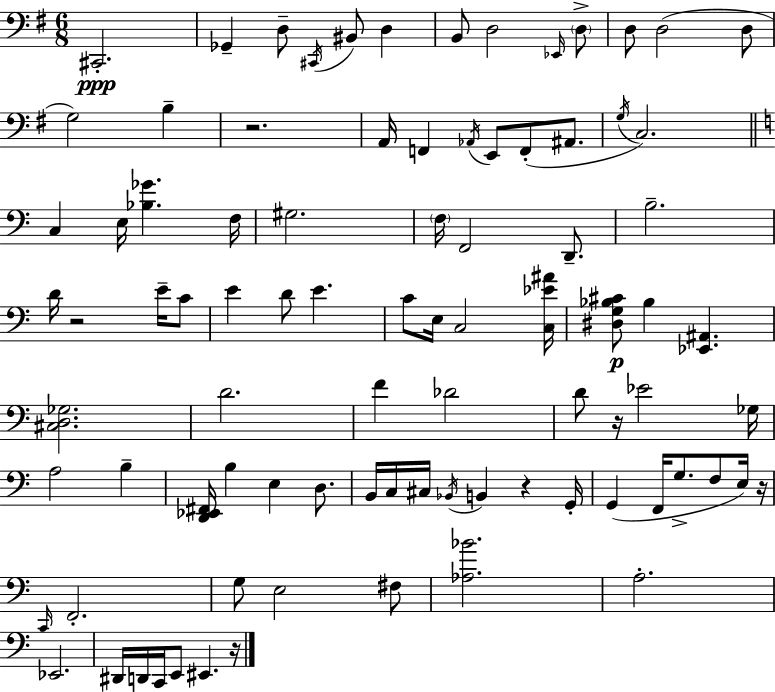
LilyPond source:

{
  \clef bass
  \numericTimeSignature
  \time 6/8
  \key g \major
  cis,2.-.\ppp | ges,4-- d8-- \acciaccatura { cis,16 } bis,8 d4 | b,8 d2 \grace { ees,16 } \parenthesize d8-> | d8 d2( d8 | \break g2) b4-- | r2. | a,16 f,4 \acciaccatura { aes,16 } e,8 f,8-.( ais,8. | \acciaccatura { g16 } c2.) | \break \bar "||" \break \key a \minor c4 e16 <bes ges'>4. f16 | gis2. | \parenthesize f16 f,2 d,8.-- | b2.-- | \break d'16 r2 e'16-- c'8 | e'4 d'8 e'4. | c'8 e16 c2 <c ees' ais'>16 | <dis g bes cis'>8\p bes4 <ees, ais,>4. | \break <cis d ges>2. | d'2. | f'4 des'2 | d'8 r16 ees'2 ges16 | \break a2 b4-- | <d, ees, fis,>16 b4 e4 d8. | b,16 c16 cis16 \acciaccatura { bes,16 } b,4 r4 g,16-. | g,4( f,16 g8.-> f8 e16) r16 | \break \grace { c,16 } f,2.-. | g8 e2 fis8 | <aes bes'>2. | a2.-. | \break ees,2. | dis,16 d,16 c,16 e,8 eis,4. r16 | \bar "|."
}